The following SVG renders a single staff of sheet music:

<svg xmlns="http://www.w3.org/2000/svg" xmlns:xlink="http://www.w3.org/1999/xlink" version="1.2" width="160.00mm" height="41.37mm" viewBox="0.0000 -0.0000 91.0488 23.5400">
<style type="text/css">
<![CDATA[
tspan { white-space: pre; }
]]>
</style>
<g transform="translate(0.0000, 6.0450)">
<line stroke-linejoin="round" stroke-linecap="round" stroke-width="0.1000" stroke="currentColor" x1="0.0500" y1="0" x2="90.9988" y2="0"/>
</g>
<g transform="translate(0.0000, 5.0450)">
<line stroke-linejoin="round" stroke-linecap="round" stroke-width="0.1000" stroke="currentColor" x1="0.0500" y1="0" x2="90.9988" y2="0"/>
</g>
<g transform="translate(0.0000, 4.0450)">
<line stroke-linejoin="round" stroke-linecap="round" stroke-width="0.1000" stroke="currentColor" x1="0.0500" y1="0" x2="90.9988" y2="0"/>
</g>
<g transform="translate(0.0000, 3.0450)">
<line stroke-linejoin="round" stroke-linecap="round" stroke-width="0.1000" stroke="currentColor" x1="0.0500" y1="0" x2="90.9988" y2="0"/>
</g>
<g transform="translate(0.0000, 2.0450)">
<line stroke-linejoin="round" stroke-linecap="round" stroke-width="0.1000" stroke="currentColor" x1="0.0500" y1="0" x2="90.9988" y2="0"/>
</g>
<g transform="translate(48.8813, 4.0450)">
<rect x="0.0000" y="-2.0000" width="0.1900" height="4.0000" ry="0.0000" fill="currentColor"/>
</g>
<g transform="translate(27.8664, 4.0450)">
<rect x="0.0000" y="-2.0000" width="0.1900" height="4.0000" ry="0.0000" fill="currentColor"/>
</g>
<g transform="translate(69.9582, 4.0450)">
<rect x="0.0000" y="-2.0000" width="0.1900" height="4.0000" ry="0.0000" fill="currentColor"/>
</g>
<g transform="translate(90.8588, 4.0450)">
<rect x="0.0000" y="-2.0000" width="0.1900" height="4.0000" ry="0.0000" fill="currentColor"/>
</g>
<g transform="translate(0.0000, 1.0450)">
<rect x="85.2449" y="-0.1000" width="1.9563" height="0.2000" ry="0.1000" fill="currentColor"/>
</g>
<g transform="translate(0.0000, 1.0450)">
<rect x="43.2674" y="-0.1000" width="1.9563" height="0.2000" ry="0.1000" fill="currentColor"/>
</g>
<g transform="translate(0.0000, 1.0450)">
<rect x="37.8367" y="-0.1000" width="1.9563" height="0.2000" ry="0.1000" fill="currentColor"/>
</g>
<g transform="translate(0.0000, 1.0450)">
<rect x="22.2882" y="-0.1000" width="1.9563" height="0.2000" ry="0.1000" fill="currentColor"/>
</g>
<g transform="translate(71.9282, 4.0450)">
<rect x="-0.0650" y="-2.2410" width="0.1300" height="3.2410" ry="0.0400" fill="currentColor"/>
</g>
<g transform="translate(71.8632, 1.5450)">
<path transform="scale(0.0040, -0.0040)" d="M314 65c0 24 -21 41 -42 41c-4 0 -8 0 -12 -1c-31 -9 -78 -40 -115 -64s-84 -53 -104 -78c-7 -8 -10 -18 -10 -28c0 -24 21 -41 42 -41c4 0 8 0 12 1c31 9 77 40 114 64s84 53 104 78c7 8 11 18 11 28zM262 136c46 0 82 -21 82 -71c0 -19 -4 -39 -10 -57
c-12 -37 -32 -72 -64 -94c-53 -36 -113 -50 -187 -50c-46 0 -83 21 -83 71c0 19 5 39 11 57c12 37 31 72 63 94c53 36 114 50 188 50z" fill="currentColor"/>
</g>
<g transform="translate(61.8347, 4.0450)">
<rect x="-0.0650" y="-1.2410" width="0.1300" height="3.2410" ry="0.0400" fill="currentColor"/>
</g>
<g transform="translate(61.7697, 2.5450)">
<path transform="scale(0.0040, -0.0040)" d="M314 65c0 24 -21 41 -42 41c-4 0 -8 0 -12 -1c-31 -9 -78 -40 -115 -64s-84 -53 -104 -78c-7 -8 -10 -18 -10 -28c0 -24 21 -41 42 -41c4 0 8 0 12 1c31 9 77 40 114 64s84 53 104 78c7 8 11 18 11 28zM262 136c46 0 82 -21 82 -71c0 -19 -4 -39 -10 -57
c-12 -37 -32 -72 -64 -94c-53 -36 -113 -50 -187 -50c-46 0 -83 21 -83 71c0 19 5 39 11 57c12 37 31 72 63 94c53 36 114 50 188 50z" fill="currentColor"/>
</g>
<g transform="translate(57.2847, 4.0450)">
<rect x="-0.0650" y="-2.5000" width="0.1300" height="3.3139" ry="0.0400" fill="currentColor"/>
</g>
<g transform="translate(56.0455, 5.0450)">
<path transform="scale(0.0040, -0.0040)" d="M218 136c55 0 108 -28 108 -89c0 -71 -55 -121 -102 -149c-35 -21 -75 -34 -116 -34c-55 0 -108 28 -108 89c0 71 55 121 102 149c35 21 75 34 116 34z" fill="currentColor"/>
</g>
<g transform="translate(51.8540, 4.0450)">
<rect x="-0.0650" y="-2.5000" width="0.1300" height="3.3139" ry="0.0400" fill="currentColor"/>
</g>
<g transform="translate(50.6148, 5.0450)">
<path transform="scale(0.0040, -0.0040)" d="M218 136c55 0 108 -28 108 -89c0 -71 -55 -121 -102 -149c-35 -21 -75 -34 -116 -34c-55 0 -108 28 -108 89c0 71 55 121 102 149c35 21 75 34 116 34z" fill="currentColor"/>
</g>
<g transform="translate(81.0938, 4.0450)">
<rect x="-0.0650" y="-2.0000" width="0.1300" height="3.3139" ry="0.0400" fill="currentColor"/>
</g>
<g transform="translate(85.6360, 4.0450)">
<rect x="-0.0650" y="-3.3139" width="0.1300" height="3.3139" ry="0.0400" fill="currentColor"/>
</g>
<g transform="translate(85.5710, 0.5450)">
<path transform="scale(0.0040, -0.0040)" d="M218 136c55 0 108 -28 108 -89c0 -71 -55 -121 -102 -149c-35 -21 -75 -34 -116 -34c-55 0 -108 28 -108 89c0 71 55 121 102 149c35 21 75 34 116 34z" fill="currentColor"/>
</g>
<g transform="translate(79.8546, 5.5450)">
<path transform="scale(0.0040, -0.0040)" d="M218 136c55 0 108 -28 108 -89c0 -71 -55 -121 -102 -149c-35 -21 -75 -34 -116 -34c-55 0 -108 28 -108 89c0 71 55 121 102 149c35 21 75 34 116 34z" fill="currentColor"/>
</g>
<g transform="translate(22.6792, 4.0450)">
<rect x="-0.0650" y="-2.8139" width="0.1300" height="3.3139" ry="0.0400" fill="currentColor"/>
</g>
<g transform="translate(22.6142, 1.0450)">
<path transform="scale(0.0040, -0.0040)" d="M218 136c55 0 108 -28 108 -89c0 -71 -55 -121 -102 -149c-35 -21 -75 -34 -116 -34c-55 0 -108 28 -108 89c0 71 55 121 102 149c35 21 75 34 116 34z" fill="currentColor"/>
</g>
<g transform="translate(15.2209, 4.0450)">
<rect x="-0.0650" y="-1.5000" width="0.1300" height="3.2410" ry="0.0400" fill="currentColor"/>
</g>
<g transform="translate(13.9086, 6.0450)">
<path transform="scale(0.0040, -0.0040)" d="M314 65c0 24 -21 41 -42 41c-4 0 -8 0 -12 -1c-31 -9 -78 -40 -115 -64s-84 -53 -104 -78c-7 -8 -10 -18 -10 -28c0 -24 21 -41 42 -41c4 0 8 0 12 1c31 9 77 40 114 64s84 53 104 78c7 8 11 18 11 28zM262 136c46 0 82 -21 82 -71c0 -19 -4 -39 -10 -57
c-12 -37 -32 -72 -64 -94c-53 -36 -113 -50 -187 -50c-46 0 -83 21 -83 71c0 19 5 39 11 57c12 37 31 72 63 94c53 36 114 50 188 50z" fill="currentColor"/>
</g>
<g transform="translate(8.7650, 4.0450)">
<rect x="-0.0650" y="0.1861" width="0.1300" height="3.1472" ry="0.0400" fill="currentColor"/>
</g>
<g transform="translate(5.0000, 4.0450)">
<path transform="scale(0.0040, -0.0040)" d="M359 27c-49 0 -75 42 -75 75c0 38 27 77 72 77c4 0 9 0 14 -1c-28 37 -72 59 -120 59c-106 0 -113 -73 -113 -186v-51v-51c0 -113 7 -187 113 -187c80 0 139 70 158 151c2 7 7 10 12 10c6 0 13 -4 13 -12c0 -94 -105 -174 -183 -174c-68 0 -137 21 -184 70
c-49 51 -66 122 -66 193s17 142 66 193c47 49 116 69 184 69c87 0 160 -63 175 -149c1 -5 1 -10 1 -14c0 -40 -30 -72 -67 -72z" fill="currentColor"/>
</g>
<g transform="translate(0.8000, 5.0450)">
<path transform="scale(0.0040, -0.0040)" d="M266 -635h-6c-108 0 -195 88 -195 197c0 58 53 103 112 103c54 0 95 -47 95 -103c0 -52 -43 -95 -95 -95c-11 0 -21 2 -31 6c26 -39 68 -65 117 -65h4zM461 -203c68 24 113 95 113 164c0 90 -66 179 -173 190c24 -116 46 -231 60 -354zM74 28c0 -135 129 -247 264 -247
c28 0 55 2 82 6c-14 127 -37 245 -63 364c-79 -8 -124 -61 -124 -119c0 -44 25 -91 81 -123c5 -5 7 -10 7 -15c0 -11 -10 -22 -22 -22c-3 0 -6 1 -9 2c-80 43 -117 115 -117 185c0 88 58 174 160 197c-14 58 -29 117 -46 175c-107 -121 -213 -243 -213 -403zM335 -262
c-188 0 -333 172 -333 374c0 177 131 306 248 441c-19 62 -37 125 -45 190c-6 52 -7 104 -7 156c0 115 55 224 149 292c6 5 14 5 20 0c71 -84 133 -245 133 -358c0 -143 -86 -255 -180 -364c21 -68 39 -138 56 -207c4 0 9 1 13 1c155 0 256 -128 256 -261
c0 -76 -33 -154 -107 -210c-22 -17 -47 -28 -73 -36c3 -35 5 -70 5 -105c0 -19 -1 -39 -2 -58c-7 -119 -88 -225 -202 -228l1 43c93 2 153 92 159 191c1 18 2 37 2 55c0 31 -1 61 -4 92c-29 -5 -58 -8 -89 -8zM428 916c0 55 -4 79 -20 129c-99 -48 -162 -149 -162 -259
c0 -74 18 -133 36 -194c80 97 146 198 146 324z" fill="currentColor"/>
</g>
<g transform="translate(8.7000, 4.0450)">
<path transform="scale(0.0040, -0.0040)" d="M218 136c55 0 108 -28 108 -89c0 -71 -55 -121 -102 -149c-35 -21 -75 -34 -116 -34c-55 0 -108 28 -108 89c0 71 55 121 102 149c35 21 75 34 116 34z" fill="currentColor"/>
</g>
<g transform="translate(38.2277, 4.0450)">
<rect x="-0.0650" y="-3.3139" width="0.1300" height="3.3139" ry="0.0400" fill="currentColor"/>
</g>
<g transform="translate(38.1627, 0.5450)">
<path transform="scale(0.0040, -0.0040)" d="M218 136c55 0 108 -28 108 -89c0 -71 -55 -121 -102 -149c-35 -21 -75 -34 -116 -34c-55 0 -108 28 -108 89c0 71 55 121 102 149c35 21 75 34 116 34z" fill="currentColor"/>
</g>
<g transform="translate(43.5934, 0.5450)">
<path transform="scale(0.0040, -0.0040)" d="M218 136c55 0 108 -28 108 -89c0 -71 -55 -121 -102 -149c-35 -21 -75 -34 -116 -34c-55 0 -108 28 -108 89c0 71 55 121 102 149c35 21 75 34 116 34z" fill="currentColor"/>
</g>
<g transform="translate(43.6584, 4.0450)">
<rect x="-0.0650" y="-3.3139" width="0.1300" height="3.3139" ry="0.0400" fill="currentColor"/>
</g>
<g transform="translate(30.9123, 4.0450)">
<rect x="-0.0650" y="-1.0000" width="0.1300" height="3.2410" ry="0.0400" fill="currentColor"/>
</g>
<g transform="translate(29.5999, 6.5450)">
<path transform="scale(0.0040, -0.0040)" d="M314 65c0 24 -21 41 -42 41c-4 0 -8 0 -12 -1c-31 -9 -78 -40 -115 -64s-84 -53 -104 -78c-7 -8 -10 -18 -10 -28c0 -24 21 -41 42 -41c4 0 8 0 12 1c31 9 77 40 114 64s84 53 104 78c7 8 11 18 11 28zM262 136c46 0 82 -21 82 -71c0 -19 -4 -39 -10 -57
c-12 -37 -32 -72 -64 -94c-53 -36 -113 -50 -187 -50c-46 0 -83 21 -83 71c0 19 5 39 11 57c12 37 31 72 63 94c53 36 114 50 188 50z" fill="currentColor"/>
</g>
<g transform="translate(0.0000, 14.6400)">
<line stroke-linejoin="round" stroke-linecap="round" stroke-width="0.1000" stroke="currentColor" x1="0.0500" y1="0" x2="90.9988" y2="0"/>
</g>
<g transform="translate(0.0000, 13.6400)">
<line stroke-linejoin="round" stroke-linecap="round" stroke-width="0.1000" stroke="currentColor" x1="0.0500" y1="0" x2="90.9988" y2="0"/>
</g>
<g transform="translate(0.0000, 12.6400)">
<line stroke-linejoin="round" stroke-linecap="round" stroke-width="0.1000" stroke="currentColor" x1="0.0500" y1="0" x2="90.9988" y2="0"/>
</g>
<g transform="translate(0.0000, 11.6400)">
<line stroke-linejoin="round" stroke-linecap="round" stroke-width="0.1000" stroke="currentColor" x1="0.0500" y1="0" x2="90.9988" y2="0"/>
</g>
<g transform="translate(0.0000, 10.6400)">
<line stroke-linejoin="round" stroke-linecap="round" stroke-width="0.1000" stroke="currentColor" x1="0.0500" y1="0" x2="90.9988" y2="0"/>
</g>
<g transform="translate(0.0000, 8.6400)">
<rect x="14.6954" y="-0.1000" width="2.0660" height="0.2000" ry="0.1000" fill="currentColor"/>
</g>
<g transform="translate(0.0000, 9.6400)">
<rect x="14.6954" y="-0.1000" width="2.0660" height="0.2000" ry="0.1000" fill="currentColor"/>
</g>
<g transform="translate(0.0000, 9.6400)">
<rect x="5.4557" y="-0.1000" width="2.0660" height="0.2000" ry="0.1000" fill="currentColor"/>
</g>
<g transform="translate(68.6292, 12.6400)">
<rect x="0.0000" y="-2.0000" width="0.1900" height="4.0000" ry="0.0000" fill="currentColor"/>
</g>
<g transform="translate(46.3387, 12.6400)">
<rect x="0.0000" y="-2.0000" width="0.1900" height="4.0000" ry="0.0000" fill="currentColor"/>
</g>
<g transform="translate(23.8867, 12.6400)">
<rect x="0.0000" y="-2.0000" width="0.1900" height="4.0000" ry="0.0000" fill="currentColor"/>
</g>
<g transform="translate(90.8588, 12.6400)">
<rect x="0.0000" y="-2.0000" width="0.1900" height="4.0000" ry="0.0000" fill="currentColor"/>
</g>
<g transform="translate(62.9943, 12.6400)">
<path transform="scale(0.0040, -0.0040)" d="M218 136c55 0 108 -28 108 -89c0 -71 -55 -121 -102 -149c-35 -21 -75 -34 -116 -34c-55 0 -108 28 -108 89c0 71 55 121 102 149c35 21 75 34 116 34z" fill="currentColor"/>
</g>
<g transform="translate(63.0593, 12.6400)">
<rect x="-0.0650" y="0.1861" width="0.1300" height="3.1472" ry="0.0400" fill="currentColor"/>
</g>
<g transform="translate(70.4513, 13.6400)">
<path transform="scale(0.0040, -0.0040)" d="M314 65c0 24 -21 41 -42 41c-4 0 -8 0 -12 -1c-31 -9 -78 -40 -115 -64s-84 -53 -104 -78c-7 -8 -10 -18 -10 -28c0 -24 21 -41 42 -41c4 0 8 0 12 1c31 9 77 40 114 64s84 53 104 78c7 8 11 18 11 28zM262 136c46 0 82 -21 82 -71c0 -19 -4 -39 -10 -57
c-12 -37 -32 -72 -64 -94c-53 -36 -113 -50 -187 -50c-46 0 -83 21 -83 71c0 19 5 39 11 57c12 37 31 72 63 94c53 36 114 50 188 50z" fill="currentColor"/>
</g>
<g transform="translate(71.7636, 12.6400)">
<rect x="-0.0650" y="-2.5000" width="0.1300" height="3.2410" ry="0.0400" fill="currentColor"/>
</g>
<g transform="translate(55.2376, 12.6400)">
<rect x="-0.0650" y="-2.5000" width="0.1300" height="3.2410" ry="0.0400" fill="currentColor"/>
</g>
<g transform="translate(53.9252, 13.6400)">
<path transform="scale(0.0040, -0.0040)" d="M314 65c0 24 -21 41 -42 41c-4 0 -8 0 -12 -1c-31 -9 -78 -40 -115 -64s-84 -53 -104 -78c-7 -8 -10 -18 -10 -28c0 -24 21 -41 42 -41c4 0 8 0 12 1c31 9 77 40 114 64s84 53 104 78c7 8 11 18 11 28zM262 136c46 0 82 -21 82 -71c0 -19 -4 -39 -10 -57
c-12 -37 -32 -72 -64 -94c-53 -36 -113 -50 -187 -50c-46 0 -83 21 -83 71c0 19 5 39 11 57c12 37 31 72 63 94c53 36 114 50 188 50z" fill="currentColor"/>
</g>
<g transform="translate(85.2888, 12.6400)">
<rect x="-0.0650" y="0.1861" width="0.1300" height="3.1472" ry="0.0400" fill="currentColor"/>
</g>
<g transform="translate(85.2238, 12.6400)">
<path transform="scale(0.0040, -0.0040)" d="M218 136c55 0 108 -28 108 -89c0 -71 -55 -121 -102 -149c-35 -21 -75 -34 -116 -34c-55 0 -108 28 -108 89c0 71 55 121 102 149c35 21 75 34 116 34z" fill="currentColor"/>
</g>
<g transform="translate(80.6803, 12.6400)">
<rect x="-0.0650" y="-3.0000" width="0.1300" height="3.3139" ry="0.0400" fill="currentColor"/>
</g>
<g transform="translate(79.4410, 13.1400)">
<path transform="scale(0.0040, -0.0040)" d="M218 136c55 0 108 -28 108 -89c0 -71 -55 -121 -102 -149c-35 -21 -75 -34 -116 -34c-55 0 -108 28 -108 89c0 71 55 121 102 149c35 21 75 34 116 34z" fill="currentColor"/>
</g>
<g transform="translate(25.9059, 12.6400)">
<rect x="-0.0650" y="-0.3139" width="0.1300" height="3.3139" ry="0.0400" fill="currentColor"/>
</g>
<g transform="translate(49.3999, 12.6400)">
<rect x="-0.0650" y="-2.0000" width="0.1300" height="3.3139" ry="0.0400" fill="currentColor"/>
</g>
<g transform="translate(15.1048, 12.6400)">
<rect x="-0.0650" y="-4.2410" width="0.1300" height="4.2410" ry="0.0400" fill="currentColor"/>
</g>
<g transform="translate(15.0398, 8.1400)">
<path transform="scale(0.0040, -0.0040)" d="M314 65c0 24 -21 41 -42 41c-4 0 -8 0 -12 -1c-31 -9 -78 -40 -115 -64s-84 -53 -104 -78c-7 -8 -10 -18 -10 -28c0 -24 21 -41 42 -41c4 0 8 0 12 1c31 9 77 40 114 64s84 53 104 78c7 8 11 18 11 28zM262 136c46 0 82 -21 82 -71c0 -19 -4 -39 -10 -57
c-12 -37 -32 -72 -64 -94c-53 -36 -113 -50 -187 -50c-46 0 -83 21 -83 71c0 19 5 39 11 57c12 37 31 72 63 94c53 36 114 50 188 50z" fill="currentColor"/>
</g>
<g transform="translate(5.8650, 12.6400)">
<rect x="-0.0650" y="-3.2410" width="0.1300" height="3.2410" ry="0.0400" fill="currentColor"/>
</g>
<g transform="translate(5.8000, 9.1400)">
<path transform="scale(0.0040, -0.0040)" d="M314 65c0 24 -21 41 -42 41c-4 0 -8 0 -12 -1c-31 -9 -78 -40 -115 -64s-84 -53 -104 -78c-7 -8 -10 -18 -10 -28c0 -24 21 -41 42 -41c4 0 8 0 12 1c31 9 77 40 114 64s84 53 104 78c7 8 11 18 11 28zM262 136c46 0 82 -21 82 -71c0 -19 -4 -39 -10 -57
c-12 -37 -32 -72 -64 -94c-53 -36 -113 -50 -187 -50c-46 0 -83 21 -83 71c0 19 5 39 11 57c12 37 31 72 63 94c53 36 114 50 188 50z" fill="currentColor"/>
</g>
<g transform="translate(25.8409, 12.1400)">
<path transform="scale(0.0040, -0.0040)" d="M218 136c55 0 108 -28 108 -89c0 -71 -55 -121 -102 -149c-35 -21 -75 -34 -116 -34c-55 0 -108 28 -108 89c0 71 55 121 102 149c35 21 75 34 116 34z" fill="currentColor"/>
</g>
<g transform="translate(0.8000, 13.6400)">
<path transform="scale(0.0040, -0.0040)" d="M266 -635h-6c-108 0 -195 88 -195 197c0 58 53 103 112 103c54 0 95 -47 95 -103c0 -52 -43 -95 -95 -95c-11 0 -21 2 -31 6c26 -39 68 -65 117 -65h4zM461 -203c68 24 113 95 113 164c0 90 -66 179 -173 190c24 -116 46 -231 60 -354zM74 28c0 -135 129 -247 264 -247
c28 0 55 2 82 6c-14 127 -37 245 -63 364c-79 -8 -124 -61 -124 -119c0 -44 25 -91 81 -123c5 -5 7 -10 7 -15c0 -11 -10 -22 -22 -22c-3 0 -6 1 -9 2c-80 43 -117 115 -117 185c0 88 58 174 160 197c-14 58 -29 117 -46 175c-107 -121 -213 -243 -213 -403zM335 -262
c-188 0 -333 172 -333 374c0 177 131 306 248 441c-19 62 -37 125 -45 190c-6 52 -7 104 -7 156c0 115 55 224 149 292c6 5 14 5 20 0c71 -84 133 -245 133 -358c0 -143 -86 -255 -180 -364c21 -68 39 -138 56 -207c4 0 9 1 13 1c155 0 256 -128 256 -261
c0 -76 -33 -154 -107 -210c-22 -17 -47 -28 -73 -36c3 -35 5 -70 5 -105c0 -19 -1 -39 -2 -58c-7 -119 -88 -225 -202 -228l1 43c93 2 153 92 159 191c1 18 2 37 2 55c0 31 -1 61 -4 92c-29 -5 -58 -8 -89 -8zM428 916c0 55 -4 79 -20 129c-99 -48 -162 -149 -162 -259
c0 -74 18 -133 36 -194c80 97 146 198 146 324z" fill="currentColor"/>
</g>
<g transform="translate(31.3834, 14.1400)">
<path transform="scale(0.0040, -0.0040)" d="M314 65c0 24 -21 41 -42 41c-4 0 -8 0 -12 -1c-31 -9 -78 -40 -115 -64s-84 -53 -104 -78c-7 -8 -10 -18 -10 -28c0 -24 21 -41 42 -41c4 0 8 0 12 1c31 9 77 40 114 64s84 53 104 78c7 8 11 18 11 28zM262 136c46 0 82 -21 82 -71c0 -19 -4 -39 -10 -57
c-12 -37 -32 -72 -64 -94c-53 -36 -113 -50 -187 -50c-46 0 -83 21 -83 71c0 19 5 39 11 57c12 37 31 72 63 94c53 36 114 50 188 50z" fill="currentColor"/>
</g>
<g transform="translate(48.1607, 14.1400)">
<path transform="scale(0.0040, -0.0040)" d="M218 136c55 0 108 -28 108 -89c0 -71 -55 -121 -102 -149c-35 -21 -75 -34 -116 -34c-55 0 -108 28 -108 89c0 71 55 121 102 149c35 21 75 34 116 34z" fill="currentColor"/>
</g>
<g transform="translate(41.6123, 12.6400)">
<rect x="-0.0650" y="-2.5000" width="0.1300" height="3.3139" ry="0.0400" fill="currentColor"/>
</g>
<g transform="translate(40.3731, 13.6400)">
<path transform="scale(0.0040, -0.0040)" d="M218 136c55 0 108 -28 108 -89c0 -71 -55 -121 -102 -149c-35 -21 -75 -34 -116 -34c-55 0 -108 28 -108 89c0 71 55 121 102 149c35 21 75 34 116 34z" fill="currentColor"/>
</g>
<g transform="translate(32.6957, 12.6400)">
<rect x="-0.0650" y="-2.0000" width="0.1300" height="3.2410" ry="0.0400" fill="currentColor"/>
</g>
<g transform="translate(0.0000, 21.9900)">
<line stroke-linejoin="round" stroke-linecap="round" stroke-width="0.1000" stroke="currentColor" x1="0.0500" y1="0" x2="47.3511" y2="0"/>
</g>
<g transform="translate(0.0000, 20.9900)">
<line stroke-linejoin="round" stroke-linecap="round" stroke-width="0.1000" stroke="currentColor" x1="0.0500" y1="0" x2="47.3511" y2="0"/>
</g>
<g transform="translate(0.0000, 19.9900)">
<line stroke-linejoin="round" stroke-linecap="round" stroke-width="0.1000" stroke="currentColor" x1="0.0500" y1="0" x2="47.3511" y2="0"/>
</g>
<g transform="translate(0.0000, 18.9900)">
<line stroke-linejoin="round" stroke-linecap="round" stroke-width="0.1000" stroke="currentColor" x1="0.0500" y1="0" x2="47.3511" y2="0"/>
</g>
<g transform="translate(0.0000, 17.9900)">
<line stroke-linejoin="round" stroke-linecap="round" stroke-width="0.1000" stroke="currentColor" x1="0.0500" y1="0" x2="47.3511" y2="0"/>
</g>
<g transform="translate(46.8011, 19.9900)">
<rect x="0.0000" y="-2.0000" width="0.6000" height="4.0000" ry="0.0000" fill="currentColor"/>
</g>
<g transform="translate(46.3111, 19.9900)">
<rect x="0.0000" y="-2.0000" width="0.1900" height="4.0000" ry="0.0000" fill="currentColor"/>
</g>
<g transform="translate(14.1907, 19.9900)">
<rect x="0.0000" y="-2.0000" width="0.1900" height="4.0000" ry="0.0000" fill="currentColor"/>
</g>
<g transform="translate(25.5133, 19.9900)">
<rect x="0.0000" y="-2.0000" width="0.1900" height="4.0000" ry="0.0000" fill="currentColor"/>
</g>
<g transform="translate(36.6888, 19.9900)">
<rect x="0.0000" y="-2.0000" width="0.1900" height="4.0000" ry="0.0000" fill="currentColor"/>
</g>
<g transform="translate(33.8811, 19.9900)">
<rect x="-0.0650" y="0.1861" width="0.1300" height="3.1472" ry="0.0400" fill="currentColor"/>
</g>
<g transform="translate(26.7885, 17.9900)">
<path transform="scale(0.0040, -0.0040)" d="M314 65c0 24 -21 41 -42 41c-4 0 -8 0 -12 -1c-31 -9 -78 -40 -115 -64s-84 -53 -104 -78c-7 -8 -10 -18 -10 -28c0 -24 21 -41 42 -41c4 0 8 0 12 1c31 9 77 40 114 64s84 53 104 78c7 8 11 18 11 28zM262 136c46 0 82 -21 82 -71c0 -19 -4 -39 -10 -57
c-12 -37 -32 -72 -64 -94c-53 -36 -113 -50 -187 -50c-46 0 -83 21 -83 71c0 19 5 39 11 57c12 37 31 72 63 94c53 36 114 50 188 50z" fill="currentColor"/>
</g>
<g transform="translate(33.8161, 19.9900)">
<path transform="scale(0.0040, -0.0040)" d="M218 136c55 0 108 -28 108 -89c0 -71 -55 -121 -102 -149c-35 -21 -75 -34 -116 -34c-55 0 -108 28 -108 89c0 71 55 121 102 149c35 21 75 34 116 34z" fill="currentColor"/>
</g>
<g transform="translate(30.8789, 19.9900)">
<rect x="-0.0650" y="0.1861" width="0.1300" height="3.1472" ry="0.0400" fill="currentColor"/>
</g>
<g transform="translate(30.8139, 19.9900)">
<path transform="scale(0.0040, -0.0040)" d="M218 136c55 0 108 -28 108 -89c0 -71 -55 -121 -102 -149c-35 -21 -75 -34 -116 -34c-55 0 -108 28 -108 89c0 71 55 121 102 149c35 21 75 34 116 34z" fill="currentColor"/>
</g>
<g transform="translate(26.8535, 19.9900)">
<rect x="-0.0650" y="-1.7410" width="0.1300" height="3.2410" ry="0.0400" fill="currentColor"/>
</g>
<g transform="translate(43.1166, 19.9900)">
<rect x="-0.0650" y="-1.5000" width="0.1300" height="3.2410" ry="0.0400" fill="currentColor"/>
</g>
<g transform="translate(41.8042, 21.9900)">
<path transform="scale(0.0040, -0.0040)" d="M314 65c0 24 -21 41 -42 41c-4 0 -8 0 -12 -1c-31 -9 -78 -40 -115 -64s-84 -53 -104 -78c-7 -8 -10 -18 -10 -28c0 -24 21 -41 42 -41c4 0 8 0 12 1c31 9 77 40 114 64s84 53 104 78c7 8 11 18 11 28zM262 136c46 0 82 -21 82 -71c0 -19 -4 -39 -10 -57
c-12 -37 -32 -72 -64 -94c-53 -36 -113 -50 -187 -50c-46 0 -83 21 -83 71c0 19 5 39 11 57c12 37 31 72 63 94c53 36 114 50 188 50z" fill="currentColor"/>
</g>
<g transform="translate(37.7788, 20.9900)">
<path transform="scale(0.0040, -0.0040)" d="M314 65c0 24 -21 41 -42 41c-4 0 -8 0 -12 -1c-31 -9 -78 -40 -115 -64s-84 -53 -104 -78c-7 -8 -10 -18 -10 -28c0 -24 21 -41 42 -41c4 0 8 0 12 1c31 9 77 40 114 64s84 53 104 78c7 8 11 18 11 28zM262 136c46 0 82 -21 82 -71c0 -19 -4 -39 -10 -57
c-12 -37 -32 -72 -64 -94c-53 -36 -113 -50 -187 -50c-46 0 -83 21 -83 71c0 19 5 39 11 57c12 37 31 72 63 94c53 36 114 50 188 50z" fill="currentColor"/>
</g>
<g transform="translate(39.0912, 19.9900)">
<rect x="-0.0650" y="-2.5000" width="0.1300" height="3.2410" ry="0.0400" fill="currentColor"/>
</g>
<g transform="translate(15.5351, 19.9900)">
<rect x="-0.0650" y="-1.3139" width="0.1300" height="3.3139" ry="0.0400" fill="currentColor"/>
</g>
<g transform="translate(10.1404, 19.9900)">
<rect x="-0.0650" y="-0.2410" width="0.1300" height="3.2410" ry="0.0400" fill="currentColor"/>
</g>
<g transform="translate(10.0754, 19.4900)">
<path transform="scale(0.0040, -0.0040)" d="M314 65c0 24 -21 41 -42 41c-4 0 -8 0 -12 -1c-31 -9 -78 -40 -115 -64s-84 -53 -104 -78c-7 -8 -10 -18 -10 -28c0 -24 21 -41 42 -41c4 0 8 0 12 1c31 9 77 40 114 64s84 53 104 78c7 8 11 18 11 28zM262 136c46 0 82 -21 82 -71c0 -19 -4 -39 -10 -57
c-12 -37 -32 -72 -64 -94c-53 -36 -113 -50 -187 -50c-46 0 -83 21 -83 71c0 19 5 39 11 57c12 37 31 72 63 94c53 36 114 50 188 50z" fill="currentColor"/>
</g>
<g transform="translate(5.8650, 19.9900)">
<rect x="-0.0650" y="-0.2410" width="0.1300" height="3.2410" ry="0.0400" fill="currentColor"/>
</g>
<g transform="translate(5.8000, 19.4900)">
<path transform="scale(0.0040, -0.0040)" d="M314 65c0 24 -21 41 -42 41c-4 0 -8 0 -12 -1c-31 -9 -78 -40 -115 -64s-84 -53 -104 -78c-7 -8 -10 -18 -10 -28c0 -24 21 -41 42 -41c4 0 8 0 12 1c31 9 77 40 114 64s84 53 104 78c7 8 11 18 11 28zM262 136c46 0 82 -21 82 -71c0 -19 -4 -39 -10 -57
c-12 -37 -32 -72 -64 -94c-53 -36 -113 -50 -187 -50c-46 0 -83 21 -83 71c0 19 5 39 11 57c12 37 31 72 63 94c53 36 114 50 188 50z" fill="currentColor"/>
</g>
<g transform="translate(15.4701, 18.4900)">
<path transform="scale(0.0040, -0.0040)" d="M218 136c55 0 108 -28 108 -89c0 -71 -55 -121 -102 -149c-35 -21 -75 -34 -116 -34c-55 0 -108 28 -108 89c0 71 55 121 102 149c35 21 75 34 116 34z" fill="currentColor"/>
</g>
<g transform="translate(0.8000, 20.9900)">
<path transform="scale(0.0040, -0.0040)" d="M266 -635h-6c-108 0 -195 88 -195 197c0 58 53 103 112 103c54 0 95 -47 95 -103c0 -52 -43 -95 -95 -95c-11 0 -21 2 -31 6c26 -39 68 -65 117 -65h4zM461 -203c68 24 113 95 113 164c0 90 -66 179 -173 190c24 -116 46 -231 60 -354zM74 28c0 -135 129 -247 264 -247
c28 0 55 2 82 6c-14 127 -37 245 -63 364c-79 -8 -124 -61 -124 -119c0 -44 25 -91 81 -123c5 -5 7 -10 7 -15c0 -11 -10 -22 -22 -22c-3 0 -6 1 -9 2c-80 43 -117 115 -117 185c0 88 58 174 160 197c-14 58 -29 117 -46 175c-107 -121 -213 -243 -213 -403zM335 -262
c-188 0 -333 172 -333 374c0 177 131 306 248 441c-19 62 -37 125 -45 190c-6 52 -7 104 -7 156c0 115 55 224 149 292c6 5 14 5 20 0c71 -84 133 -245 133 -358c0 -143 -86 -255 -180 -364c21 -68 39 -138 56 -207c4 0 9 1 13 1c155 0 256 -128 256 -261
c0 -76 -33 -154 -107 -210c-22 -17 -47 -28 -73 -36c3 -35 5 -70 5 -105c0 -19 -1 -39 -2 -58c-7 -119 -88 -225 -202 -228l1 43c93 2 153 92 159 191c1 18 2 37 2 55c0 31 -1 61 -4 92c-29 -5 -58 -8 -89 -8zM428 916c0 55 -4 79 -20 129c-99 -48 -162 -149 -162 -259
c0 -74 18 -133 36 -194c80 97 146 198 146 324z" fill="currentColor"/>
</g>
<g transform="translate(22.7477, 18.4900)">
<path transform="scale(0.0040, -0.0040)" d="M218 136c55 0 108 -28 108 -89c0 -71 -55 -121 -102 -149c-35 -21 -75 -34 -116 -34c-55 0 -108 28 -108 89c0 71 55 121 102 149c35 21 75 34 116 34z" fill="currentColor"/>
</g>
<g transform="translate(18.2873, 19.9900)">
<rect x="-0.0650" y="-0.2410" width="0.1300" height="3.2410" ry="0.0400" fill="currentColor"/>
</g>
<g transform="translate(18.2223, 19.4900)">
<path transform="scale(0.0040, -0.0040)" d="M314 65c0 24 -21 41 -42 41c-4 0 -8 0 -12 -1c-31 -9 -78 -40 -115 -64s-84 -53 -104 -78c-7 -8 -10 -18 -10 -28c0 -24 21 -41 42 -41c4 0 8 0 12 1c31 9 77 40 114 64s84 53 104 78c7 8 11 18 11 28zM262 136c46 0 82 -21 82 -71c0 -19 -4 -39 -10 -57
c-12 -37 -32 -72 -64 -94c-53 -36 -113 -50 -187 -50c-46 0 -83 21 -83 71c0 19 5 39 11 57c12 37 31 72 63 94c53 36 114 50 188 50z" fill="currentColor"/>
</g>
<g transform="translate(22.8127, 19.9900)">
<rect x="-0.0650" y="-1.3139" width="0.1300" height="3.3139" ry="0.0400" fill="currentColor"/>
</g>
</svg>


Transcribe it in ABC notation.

X:1
T:
M:C
L:1/8
K:C
B2 E4 a2 | D4 b2 b2 | G2 G2 e4 | g4 F2 b2 |
b4 d'4 | c2 F4 G2 | F2 G4 B2 | G4 A2 B2 |
c4 c4 | e2 c4 e2 | f4 B2 B2 | G4 E4 |]